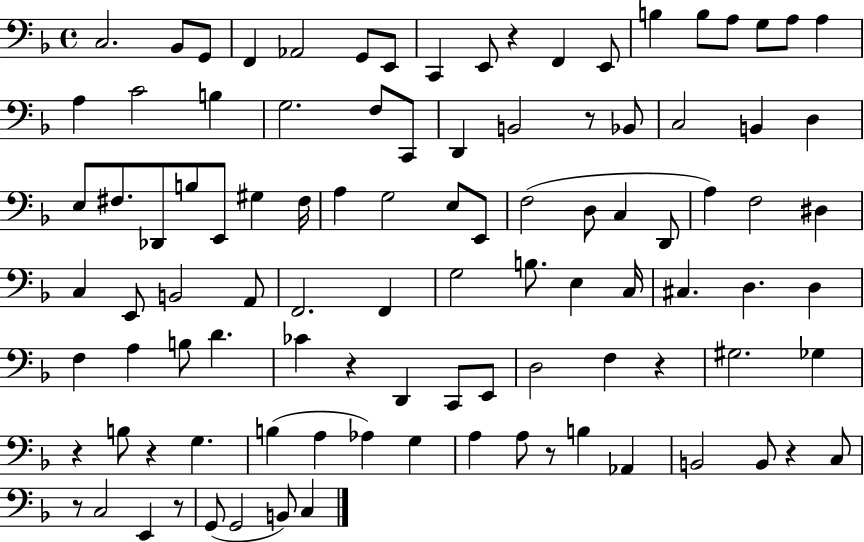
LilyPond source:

{
  \clef bass
  \time 4/4
  \defaultTimeSignature
  \key f \major
  c2. bes,8 g,8 | f,4 aes,2 g,8 e,8 | c,4 e,8 r4 f,4 e,8 | b4 b8 a8 g8 a8 a4 | \break a4 c'2 b4 | g2. f8 c,8 | d,4 b,2 r8 bes,8 | c2 b,4 d4 | \break e8 fis8. des,8 b8 e,8 gis4 fis16 | a4 g2 e8 e,8 | f2( d8 c4 d,8 | a4) f2 dis4 | \break c4 e,8 b,2 a,8 | f,2. f,4 | g2 b8. e4 c16 | cis4. d4. d4 | \break f4 a4 b8 d'4. | ces'4 r4 d,4 c,8 e,8 | d2 f4 r4 | gis2. ges4 | \break r4 b8 r4 g4. | b4( a4 aes4) g4 | a4 a8 r8 b4 aes,4 | b,2 b,8 r4 c8 | \break r8 c2 e,4 r8 | g,8( g,2 b,8) c4 | \bar "|."
}